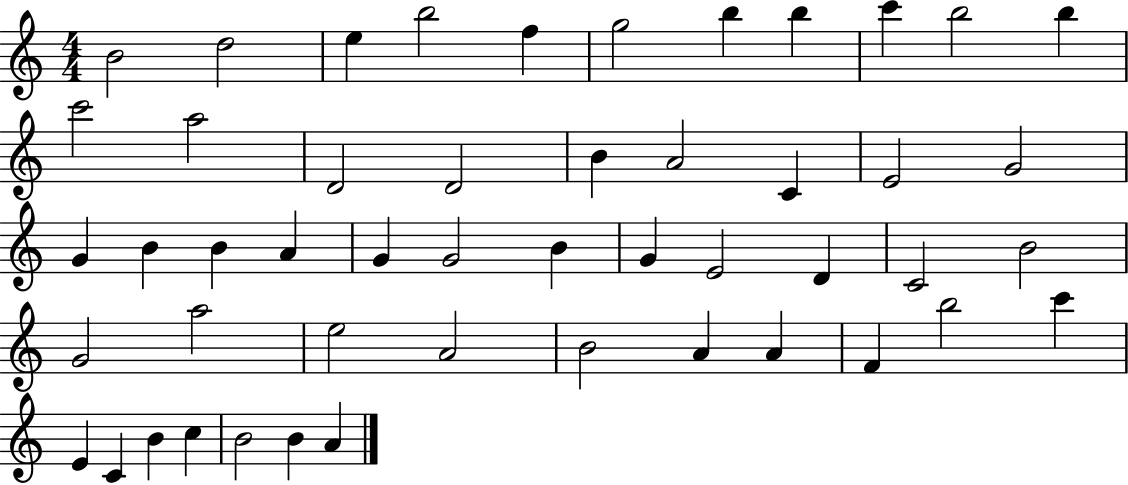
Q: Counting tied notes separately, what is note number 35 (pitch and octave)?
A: E5